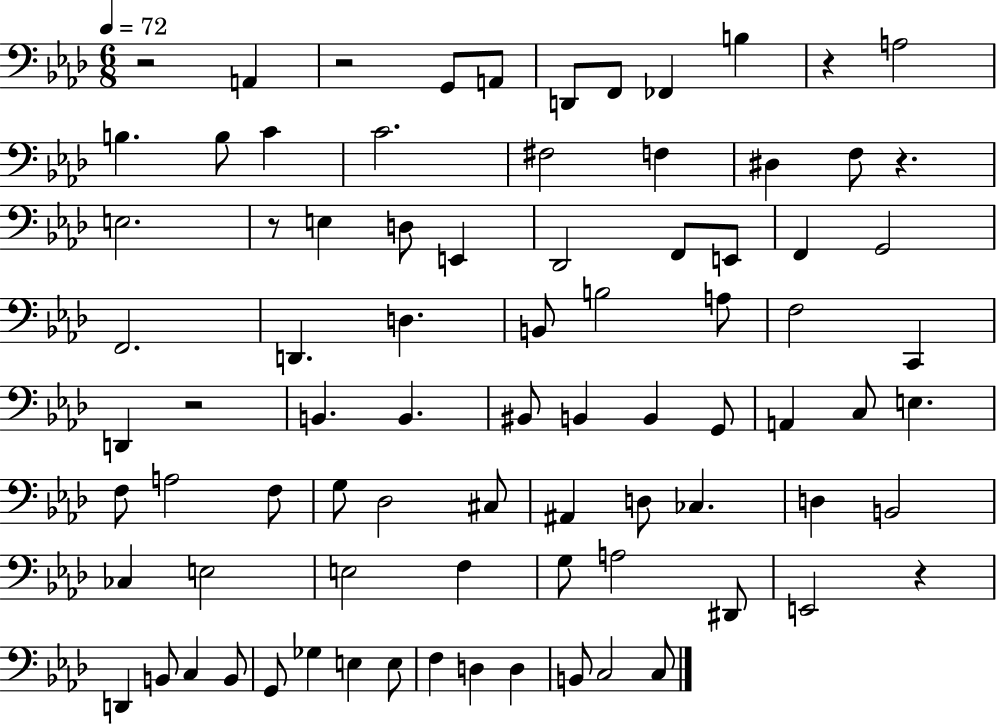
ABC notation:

X:1
T:
M:6/8
L:1/8
Q:1/4=72
K:Ab clef=bass
z4 =A,,2 | z4 G,, =A,, | =D,, F,, _F,,2 =B,2 | z2 =A,4 |
=B,3 =B, C2 | C6 | ^F,4 =F,2 | ^D,2 F, z3 |
=E,6 | z =E,2 =D, =E,,2 | D,,4 F,, =E,, | F,,2 G,,4 |
F,,6 | =D,,3 =D,3 | =B,, =B,4 =A, | F,4 C,,2 |
=D,,2 z4 | =B,,3 =B,,3 | ^B,, =B,,2 =B,,2 G,, | =A,,2 C, =E,3 |
F, =A,4 F, | G, D,4 ^C, | ^A,,2 =D, _C,3 | =D,2 =B,,4 |
_C,2 =E,4 | =E,4 F,2 | G, =A,4 ^D,, | =E,,4 z2 |
=D,,2 =B,, C,2 =B,, | G,, _G,2 =E,2 =E, | F,2 =D,2 =D,2 | =B,, C,4 C, |]